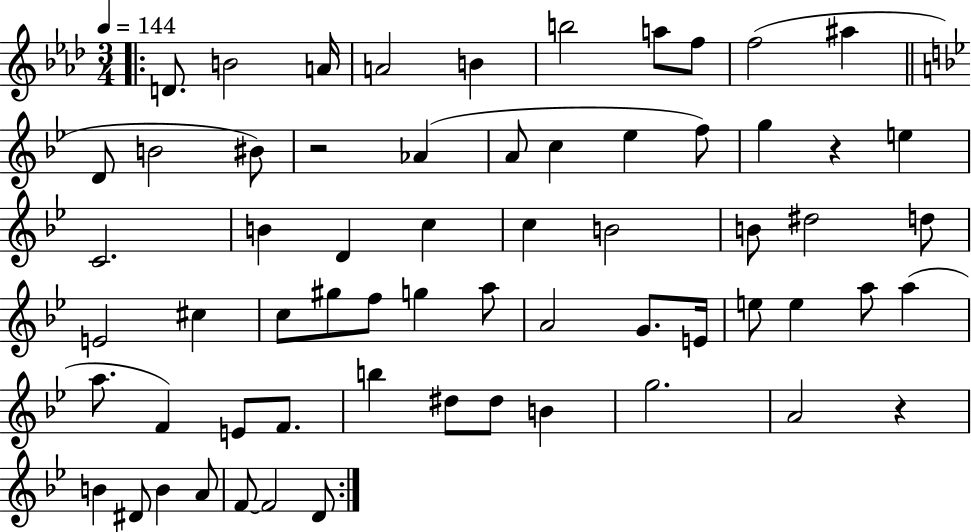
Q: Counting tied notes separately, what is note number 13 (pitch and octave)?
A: B#4